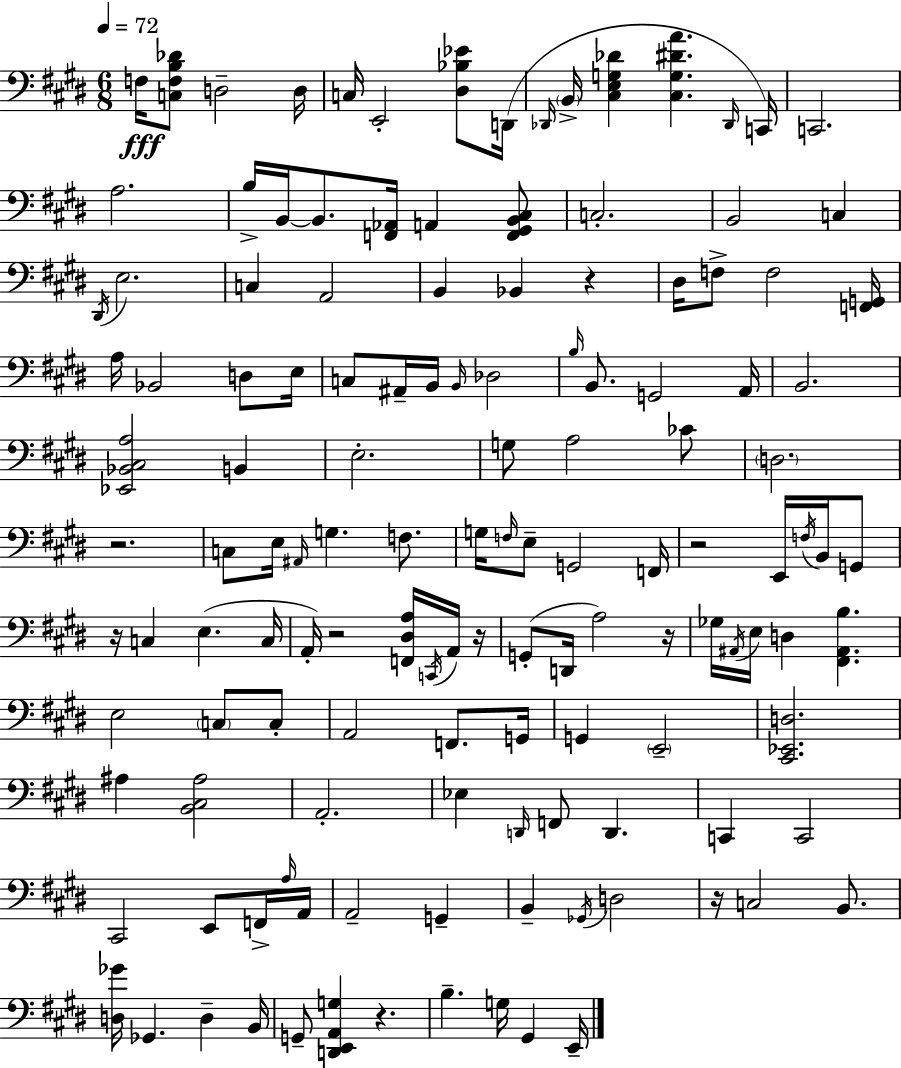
F3/s [C3,F3,B3,Db4]/e D3/h D3/s C3/s E2/h [D#3,Bb3,Eb4]/e D2/s {Db2/s} B2/s [C#3,E3,G3,Db4]/q [C#3,G3,D#4,A4]/q. {Db2/s} C2/s C2/h. A3/h. B3/s B2/s B2/e. [F2,Ab2]/s A2/q [F2,G#2,B2,C#3]/e C3/h. B2/h C3/q {D#2/s} E3/h. C3/q A2/h B2/q Bb2/q R/q D#3/s F3/e F3/h [F2,G2]/s A3/s Bb2/h D3/e E3/s C3/e A#2/s B2/s {B2/s} Db3/h {B3/s} B2/e. G2/h A2/s B2/h. [Eb2,Bb2,C#3,A3]/h B2/q E3/h. G3/e A3/h Cb4/e D3/h. R/h. C3/e E3/s {A#2/s} G3/q. F3/e. G3/s {F3/s} E3/e G2/h F2/s R/h E2/s {F3/s} B2/s G2/e R/s C3/q E3/q. C3/s A2/s R/h [F2,D#3,A3]/s {C2/s} A2/s R/s G2/e D2/s A3/h R/s Gb3/s {A#2/s} E3/s D3/q [F#2,A#2,B3]/q. E3/h C3/e C3/e A2/h F2/e. G2/s G2/q E2/h [C#2,Eb2,D3]/h. A#3/q [B2,C#3,A#3]/h A2/h. Eb3/q {D2/s} F2/e D2/q. C2/q C2/h C#2/h E2/e F2/s {A3/s} A2/s A2/h G2/q B2/q {Gb2/s} D3/h R/s C3/h B2/e. [D3,Gb4]/s Gb2/q. D3/q B2/s G2/e [D2,E2,A2,G3]/q R/q. B3/q. G3/s G#2/q E2/s